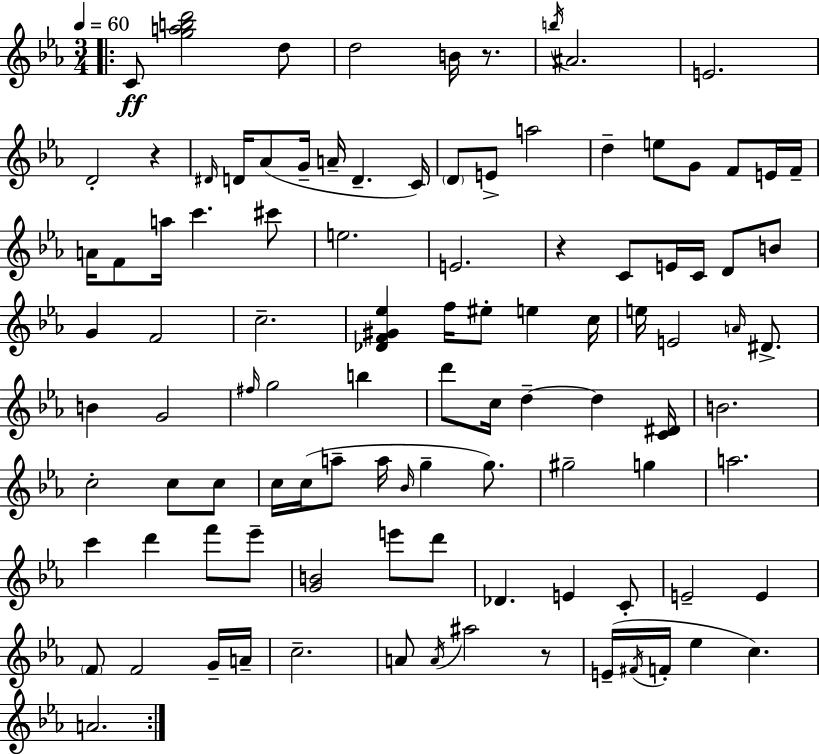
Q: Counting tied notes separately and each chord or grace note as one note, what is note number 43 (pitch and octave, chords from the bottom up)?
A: E#5